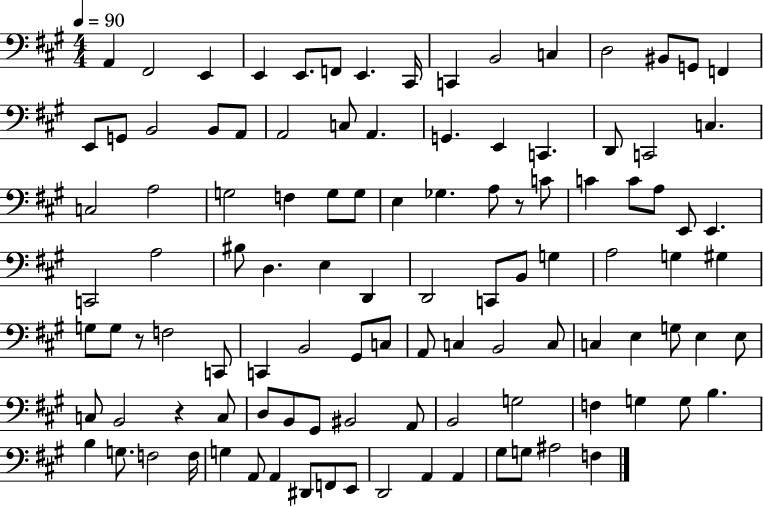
A2/q F#2/h E2/q E2/q E2/e. F2/e E2/q. C#2/s C2/q B2/h C3/q D3/h B#2/e G2/e F2/q E2/e G2/e B2/h B2/e A2/e A2/h C3/e A2/q. G2/q. E2/q C2/q. D2/e C2/h C3/q. C3/h A3/h G3/h F3/q G3/e G3/e E3/q Gb3/q. A3/e R/e C4/e C4/q C4/e A3/e E2/e E2/q. C2/h A3/h B#3/e D3/q. E3/q D2/q D2/h C2/e B2/e G3/q A3/h G3/q G#3/q G3/e G3/e R/e F3/h C2/e C2/q B2/h G#2/e C3/e A2/e C3/q B2/h C3/e C3/q E3/q G3/e E3/q E3/e C3/e B2/h R/q C3/e D3/e B2/e G#2/e B#2/h A2/e B2/h G3/h F3/q G3/q G3/e B3/q. B3/q G3/e. F3/h F3/s G3/q A2/e A2/q D#2/e F2/e E2/e D2/h A2/q A2/q G#3/e G3/e A#3/h F3/q